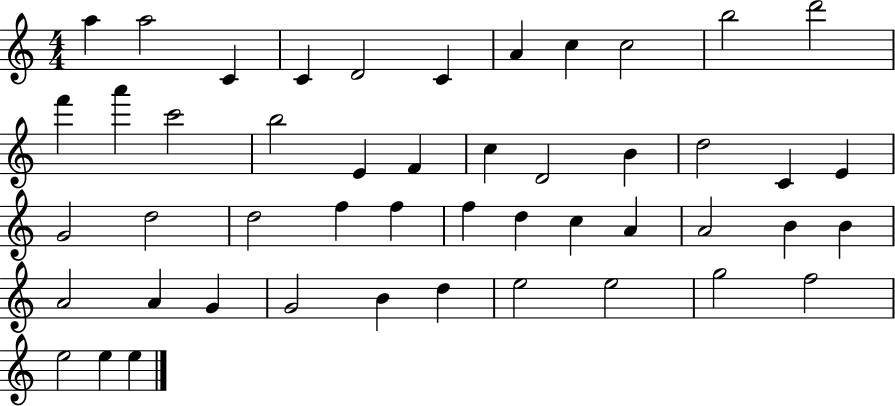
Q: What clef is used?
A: treble